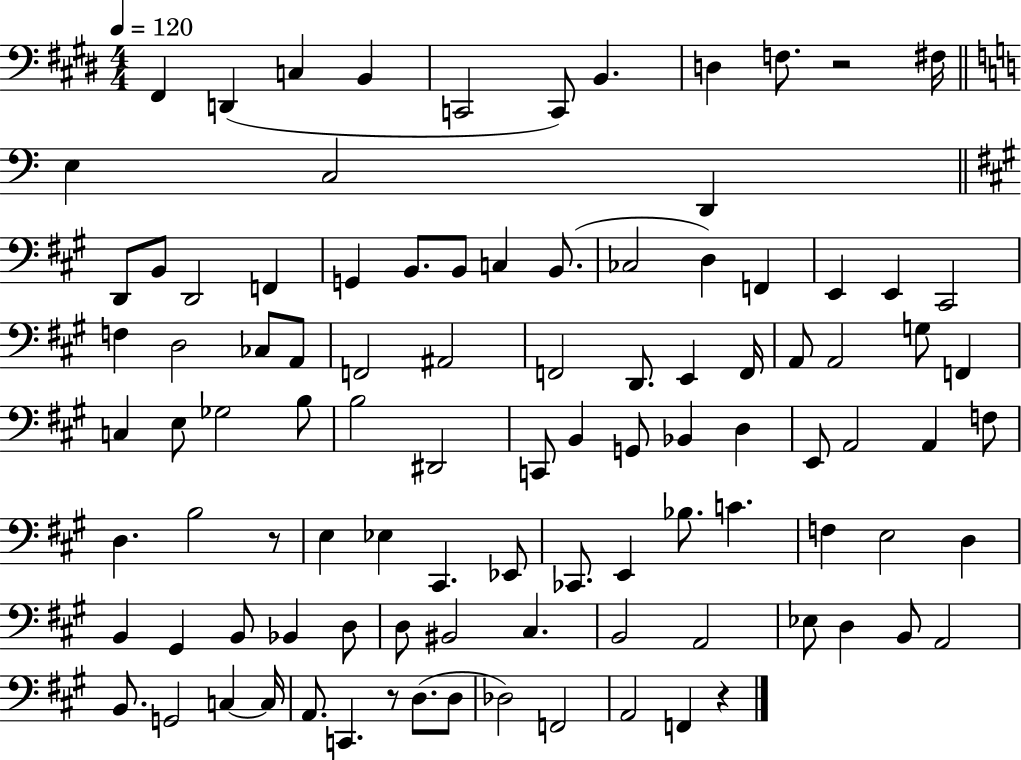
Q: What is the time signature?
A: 4/4